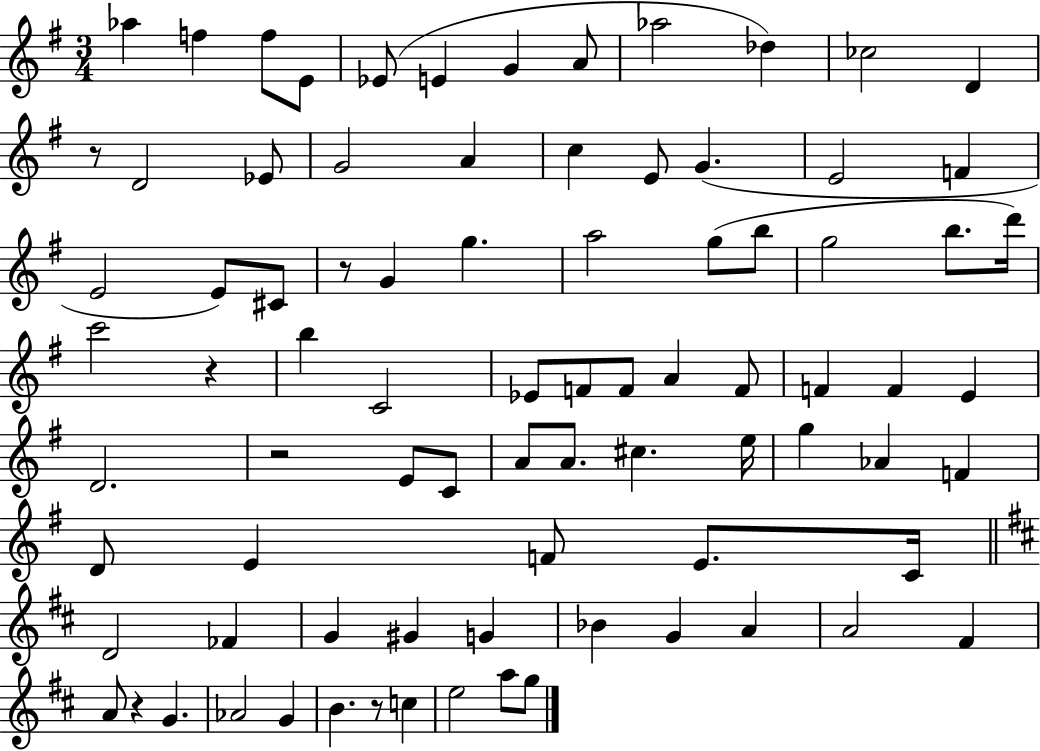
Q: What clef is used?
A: treble